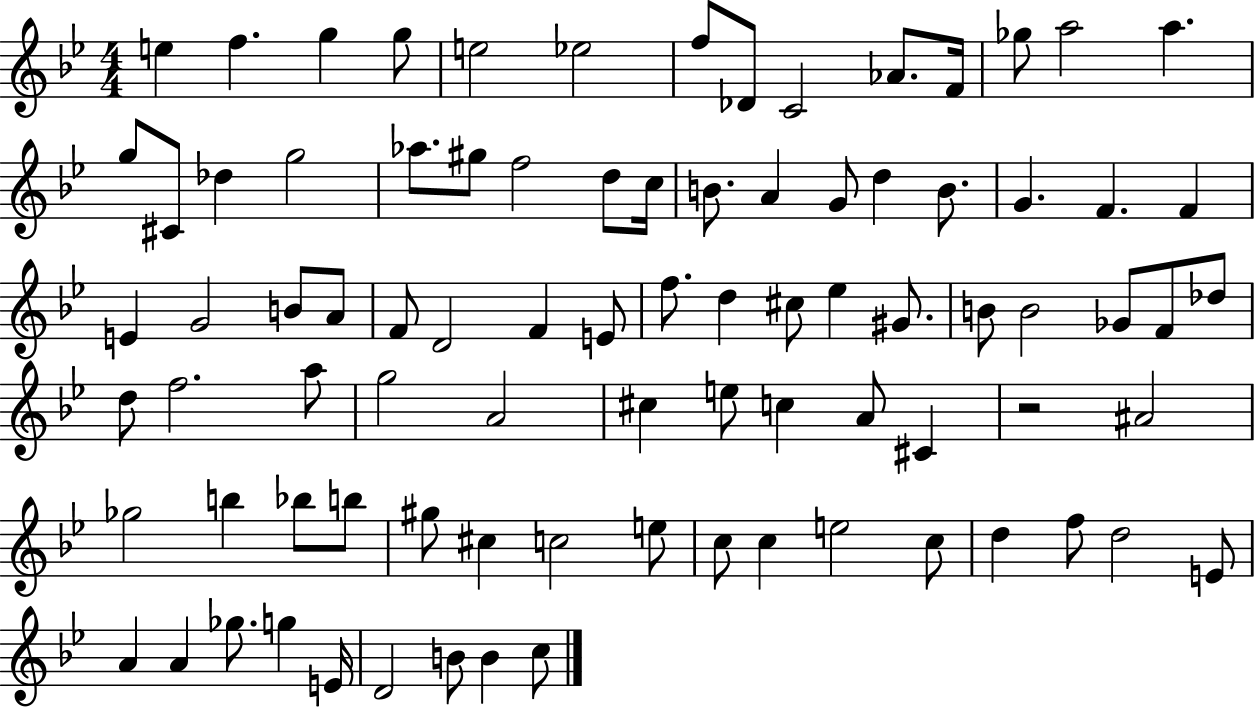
E5/q F5/q. G5/q G5/e E5/h Eb5/h F5/e Db4/e C4/h Ab4/e. F4/s Gb5/e A5/h A5/q. G5/e C#4/e Db5/q G5/h Ab5/e. G#5/e F5/h D5/e C5/s B4/e. A4/q G4/e D5/q B4/e. G4/q. F4/q. F4/q E4/q G4/h B4/e A4/e F4/e D4/h F4/q E4/e F5/e. D5/q C#5/e Eb5/q G#4/e. B4/e B4/h Gb4/e F4/e Db5/e D5/e F5/h. A5/e G5/h A4/h C#5/q E5/e C5/q A4/e C#4/q R/h A#4/h Gb5/h B5/q Bb5/e B5/e G#5/e C#5/q C5/h E5/e C5/e C5/q E5/h C5/e D5/q F5/e D5/h E4/e A4/q A4/q Gb5/e. G5/q E4/s D4/h B4/e B4/q C5/e